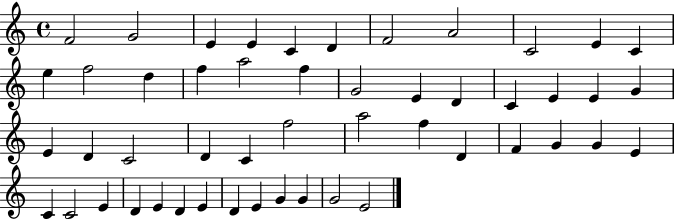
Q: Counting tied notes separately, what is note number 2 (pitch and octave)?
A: G4